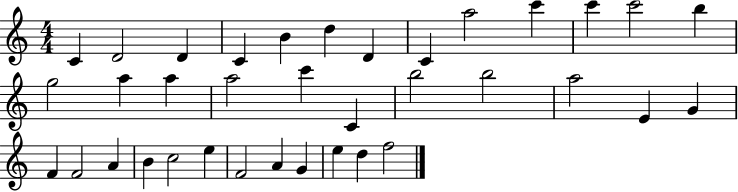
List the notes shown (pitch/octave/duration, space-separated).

C4/q D4/h D4/q C4/q B4/q D5/q D4/q C4/q A5/h C6/q C6/q C6/h B5/q G5/h A5/q A5/q A5/h C6/q C4/q B5/h B5/h A5/h E4/q G4/q F4/q F4/h A4/q B4/q C5/h E5/q F4/h A4/q G4/q E5/q D5/q F5/h